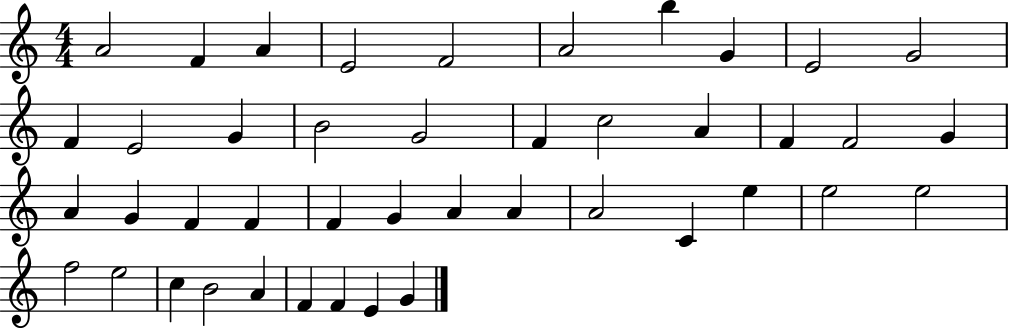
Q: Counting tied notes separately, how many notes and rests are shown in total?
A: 43